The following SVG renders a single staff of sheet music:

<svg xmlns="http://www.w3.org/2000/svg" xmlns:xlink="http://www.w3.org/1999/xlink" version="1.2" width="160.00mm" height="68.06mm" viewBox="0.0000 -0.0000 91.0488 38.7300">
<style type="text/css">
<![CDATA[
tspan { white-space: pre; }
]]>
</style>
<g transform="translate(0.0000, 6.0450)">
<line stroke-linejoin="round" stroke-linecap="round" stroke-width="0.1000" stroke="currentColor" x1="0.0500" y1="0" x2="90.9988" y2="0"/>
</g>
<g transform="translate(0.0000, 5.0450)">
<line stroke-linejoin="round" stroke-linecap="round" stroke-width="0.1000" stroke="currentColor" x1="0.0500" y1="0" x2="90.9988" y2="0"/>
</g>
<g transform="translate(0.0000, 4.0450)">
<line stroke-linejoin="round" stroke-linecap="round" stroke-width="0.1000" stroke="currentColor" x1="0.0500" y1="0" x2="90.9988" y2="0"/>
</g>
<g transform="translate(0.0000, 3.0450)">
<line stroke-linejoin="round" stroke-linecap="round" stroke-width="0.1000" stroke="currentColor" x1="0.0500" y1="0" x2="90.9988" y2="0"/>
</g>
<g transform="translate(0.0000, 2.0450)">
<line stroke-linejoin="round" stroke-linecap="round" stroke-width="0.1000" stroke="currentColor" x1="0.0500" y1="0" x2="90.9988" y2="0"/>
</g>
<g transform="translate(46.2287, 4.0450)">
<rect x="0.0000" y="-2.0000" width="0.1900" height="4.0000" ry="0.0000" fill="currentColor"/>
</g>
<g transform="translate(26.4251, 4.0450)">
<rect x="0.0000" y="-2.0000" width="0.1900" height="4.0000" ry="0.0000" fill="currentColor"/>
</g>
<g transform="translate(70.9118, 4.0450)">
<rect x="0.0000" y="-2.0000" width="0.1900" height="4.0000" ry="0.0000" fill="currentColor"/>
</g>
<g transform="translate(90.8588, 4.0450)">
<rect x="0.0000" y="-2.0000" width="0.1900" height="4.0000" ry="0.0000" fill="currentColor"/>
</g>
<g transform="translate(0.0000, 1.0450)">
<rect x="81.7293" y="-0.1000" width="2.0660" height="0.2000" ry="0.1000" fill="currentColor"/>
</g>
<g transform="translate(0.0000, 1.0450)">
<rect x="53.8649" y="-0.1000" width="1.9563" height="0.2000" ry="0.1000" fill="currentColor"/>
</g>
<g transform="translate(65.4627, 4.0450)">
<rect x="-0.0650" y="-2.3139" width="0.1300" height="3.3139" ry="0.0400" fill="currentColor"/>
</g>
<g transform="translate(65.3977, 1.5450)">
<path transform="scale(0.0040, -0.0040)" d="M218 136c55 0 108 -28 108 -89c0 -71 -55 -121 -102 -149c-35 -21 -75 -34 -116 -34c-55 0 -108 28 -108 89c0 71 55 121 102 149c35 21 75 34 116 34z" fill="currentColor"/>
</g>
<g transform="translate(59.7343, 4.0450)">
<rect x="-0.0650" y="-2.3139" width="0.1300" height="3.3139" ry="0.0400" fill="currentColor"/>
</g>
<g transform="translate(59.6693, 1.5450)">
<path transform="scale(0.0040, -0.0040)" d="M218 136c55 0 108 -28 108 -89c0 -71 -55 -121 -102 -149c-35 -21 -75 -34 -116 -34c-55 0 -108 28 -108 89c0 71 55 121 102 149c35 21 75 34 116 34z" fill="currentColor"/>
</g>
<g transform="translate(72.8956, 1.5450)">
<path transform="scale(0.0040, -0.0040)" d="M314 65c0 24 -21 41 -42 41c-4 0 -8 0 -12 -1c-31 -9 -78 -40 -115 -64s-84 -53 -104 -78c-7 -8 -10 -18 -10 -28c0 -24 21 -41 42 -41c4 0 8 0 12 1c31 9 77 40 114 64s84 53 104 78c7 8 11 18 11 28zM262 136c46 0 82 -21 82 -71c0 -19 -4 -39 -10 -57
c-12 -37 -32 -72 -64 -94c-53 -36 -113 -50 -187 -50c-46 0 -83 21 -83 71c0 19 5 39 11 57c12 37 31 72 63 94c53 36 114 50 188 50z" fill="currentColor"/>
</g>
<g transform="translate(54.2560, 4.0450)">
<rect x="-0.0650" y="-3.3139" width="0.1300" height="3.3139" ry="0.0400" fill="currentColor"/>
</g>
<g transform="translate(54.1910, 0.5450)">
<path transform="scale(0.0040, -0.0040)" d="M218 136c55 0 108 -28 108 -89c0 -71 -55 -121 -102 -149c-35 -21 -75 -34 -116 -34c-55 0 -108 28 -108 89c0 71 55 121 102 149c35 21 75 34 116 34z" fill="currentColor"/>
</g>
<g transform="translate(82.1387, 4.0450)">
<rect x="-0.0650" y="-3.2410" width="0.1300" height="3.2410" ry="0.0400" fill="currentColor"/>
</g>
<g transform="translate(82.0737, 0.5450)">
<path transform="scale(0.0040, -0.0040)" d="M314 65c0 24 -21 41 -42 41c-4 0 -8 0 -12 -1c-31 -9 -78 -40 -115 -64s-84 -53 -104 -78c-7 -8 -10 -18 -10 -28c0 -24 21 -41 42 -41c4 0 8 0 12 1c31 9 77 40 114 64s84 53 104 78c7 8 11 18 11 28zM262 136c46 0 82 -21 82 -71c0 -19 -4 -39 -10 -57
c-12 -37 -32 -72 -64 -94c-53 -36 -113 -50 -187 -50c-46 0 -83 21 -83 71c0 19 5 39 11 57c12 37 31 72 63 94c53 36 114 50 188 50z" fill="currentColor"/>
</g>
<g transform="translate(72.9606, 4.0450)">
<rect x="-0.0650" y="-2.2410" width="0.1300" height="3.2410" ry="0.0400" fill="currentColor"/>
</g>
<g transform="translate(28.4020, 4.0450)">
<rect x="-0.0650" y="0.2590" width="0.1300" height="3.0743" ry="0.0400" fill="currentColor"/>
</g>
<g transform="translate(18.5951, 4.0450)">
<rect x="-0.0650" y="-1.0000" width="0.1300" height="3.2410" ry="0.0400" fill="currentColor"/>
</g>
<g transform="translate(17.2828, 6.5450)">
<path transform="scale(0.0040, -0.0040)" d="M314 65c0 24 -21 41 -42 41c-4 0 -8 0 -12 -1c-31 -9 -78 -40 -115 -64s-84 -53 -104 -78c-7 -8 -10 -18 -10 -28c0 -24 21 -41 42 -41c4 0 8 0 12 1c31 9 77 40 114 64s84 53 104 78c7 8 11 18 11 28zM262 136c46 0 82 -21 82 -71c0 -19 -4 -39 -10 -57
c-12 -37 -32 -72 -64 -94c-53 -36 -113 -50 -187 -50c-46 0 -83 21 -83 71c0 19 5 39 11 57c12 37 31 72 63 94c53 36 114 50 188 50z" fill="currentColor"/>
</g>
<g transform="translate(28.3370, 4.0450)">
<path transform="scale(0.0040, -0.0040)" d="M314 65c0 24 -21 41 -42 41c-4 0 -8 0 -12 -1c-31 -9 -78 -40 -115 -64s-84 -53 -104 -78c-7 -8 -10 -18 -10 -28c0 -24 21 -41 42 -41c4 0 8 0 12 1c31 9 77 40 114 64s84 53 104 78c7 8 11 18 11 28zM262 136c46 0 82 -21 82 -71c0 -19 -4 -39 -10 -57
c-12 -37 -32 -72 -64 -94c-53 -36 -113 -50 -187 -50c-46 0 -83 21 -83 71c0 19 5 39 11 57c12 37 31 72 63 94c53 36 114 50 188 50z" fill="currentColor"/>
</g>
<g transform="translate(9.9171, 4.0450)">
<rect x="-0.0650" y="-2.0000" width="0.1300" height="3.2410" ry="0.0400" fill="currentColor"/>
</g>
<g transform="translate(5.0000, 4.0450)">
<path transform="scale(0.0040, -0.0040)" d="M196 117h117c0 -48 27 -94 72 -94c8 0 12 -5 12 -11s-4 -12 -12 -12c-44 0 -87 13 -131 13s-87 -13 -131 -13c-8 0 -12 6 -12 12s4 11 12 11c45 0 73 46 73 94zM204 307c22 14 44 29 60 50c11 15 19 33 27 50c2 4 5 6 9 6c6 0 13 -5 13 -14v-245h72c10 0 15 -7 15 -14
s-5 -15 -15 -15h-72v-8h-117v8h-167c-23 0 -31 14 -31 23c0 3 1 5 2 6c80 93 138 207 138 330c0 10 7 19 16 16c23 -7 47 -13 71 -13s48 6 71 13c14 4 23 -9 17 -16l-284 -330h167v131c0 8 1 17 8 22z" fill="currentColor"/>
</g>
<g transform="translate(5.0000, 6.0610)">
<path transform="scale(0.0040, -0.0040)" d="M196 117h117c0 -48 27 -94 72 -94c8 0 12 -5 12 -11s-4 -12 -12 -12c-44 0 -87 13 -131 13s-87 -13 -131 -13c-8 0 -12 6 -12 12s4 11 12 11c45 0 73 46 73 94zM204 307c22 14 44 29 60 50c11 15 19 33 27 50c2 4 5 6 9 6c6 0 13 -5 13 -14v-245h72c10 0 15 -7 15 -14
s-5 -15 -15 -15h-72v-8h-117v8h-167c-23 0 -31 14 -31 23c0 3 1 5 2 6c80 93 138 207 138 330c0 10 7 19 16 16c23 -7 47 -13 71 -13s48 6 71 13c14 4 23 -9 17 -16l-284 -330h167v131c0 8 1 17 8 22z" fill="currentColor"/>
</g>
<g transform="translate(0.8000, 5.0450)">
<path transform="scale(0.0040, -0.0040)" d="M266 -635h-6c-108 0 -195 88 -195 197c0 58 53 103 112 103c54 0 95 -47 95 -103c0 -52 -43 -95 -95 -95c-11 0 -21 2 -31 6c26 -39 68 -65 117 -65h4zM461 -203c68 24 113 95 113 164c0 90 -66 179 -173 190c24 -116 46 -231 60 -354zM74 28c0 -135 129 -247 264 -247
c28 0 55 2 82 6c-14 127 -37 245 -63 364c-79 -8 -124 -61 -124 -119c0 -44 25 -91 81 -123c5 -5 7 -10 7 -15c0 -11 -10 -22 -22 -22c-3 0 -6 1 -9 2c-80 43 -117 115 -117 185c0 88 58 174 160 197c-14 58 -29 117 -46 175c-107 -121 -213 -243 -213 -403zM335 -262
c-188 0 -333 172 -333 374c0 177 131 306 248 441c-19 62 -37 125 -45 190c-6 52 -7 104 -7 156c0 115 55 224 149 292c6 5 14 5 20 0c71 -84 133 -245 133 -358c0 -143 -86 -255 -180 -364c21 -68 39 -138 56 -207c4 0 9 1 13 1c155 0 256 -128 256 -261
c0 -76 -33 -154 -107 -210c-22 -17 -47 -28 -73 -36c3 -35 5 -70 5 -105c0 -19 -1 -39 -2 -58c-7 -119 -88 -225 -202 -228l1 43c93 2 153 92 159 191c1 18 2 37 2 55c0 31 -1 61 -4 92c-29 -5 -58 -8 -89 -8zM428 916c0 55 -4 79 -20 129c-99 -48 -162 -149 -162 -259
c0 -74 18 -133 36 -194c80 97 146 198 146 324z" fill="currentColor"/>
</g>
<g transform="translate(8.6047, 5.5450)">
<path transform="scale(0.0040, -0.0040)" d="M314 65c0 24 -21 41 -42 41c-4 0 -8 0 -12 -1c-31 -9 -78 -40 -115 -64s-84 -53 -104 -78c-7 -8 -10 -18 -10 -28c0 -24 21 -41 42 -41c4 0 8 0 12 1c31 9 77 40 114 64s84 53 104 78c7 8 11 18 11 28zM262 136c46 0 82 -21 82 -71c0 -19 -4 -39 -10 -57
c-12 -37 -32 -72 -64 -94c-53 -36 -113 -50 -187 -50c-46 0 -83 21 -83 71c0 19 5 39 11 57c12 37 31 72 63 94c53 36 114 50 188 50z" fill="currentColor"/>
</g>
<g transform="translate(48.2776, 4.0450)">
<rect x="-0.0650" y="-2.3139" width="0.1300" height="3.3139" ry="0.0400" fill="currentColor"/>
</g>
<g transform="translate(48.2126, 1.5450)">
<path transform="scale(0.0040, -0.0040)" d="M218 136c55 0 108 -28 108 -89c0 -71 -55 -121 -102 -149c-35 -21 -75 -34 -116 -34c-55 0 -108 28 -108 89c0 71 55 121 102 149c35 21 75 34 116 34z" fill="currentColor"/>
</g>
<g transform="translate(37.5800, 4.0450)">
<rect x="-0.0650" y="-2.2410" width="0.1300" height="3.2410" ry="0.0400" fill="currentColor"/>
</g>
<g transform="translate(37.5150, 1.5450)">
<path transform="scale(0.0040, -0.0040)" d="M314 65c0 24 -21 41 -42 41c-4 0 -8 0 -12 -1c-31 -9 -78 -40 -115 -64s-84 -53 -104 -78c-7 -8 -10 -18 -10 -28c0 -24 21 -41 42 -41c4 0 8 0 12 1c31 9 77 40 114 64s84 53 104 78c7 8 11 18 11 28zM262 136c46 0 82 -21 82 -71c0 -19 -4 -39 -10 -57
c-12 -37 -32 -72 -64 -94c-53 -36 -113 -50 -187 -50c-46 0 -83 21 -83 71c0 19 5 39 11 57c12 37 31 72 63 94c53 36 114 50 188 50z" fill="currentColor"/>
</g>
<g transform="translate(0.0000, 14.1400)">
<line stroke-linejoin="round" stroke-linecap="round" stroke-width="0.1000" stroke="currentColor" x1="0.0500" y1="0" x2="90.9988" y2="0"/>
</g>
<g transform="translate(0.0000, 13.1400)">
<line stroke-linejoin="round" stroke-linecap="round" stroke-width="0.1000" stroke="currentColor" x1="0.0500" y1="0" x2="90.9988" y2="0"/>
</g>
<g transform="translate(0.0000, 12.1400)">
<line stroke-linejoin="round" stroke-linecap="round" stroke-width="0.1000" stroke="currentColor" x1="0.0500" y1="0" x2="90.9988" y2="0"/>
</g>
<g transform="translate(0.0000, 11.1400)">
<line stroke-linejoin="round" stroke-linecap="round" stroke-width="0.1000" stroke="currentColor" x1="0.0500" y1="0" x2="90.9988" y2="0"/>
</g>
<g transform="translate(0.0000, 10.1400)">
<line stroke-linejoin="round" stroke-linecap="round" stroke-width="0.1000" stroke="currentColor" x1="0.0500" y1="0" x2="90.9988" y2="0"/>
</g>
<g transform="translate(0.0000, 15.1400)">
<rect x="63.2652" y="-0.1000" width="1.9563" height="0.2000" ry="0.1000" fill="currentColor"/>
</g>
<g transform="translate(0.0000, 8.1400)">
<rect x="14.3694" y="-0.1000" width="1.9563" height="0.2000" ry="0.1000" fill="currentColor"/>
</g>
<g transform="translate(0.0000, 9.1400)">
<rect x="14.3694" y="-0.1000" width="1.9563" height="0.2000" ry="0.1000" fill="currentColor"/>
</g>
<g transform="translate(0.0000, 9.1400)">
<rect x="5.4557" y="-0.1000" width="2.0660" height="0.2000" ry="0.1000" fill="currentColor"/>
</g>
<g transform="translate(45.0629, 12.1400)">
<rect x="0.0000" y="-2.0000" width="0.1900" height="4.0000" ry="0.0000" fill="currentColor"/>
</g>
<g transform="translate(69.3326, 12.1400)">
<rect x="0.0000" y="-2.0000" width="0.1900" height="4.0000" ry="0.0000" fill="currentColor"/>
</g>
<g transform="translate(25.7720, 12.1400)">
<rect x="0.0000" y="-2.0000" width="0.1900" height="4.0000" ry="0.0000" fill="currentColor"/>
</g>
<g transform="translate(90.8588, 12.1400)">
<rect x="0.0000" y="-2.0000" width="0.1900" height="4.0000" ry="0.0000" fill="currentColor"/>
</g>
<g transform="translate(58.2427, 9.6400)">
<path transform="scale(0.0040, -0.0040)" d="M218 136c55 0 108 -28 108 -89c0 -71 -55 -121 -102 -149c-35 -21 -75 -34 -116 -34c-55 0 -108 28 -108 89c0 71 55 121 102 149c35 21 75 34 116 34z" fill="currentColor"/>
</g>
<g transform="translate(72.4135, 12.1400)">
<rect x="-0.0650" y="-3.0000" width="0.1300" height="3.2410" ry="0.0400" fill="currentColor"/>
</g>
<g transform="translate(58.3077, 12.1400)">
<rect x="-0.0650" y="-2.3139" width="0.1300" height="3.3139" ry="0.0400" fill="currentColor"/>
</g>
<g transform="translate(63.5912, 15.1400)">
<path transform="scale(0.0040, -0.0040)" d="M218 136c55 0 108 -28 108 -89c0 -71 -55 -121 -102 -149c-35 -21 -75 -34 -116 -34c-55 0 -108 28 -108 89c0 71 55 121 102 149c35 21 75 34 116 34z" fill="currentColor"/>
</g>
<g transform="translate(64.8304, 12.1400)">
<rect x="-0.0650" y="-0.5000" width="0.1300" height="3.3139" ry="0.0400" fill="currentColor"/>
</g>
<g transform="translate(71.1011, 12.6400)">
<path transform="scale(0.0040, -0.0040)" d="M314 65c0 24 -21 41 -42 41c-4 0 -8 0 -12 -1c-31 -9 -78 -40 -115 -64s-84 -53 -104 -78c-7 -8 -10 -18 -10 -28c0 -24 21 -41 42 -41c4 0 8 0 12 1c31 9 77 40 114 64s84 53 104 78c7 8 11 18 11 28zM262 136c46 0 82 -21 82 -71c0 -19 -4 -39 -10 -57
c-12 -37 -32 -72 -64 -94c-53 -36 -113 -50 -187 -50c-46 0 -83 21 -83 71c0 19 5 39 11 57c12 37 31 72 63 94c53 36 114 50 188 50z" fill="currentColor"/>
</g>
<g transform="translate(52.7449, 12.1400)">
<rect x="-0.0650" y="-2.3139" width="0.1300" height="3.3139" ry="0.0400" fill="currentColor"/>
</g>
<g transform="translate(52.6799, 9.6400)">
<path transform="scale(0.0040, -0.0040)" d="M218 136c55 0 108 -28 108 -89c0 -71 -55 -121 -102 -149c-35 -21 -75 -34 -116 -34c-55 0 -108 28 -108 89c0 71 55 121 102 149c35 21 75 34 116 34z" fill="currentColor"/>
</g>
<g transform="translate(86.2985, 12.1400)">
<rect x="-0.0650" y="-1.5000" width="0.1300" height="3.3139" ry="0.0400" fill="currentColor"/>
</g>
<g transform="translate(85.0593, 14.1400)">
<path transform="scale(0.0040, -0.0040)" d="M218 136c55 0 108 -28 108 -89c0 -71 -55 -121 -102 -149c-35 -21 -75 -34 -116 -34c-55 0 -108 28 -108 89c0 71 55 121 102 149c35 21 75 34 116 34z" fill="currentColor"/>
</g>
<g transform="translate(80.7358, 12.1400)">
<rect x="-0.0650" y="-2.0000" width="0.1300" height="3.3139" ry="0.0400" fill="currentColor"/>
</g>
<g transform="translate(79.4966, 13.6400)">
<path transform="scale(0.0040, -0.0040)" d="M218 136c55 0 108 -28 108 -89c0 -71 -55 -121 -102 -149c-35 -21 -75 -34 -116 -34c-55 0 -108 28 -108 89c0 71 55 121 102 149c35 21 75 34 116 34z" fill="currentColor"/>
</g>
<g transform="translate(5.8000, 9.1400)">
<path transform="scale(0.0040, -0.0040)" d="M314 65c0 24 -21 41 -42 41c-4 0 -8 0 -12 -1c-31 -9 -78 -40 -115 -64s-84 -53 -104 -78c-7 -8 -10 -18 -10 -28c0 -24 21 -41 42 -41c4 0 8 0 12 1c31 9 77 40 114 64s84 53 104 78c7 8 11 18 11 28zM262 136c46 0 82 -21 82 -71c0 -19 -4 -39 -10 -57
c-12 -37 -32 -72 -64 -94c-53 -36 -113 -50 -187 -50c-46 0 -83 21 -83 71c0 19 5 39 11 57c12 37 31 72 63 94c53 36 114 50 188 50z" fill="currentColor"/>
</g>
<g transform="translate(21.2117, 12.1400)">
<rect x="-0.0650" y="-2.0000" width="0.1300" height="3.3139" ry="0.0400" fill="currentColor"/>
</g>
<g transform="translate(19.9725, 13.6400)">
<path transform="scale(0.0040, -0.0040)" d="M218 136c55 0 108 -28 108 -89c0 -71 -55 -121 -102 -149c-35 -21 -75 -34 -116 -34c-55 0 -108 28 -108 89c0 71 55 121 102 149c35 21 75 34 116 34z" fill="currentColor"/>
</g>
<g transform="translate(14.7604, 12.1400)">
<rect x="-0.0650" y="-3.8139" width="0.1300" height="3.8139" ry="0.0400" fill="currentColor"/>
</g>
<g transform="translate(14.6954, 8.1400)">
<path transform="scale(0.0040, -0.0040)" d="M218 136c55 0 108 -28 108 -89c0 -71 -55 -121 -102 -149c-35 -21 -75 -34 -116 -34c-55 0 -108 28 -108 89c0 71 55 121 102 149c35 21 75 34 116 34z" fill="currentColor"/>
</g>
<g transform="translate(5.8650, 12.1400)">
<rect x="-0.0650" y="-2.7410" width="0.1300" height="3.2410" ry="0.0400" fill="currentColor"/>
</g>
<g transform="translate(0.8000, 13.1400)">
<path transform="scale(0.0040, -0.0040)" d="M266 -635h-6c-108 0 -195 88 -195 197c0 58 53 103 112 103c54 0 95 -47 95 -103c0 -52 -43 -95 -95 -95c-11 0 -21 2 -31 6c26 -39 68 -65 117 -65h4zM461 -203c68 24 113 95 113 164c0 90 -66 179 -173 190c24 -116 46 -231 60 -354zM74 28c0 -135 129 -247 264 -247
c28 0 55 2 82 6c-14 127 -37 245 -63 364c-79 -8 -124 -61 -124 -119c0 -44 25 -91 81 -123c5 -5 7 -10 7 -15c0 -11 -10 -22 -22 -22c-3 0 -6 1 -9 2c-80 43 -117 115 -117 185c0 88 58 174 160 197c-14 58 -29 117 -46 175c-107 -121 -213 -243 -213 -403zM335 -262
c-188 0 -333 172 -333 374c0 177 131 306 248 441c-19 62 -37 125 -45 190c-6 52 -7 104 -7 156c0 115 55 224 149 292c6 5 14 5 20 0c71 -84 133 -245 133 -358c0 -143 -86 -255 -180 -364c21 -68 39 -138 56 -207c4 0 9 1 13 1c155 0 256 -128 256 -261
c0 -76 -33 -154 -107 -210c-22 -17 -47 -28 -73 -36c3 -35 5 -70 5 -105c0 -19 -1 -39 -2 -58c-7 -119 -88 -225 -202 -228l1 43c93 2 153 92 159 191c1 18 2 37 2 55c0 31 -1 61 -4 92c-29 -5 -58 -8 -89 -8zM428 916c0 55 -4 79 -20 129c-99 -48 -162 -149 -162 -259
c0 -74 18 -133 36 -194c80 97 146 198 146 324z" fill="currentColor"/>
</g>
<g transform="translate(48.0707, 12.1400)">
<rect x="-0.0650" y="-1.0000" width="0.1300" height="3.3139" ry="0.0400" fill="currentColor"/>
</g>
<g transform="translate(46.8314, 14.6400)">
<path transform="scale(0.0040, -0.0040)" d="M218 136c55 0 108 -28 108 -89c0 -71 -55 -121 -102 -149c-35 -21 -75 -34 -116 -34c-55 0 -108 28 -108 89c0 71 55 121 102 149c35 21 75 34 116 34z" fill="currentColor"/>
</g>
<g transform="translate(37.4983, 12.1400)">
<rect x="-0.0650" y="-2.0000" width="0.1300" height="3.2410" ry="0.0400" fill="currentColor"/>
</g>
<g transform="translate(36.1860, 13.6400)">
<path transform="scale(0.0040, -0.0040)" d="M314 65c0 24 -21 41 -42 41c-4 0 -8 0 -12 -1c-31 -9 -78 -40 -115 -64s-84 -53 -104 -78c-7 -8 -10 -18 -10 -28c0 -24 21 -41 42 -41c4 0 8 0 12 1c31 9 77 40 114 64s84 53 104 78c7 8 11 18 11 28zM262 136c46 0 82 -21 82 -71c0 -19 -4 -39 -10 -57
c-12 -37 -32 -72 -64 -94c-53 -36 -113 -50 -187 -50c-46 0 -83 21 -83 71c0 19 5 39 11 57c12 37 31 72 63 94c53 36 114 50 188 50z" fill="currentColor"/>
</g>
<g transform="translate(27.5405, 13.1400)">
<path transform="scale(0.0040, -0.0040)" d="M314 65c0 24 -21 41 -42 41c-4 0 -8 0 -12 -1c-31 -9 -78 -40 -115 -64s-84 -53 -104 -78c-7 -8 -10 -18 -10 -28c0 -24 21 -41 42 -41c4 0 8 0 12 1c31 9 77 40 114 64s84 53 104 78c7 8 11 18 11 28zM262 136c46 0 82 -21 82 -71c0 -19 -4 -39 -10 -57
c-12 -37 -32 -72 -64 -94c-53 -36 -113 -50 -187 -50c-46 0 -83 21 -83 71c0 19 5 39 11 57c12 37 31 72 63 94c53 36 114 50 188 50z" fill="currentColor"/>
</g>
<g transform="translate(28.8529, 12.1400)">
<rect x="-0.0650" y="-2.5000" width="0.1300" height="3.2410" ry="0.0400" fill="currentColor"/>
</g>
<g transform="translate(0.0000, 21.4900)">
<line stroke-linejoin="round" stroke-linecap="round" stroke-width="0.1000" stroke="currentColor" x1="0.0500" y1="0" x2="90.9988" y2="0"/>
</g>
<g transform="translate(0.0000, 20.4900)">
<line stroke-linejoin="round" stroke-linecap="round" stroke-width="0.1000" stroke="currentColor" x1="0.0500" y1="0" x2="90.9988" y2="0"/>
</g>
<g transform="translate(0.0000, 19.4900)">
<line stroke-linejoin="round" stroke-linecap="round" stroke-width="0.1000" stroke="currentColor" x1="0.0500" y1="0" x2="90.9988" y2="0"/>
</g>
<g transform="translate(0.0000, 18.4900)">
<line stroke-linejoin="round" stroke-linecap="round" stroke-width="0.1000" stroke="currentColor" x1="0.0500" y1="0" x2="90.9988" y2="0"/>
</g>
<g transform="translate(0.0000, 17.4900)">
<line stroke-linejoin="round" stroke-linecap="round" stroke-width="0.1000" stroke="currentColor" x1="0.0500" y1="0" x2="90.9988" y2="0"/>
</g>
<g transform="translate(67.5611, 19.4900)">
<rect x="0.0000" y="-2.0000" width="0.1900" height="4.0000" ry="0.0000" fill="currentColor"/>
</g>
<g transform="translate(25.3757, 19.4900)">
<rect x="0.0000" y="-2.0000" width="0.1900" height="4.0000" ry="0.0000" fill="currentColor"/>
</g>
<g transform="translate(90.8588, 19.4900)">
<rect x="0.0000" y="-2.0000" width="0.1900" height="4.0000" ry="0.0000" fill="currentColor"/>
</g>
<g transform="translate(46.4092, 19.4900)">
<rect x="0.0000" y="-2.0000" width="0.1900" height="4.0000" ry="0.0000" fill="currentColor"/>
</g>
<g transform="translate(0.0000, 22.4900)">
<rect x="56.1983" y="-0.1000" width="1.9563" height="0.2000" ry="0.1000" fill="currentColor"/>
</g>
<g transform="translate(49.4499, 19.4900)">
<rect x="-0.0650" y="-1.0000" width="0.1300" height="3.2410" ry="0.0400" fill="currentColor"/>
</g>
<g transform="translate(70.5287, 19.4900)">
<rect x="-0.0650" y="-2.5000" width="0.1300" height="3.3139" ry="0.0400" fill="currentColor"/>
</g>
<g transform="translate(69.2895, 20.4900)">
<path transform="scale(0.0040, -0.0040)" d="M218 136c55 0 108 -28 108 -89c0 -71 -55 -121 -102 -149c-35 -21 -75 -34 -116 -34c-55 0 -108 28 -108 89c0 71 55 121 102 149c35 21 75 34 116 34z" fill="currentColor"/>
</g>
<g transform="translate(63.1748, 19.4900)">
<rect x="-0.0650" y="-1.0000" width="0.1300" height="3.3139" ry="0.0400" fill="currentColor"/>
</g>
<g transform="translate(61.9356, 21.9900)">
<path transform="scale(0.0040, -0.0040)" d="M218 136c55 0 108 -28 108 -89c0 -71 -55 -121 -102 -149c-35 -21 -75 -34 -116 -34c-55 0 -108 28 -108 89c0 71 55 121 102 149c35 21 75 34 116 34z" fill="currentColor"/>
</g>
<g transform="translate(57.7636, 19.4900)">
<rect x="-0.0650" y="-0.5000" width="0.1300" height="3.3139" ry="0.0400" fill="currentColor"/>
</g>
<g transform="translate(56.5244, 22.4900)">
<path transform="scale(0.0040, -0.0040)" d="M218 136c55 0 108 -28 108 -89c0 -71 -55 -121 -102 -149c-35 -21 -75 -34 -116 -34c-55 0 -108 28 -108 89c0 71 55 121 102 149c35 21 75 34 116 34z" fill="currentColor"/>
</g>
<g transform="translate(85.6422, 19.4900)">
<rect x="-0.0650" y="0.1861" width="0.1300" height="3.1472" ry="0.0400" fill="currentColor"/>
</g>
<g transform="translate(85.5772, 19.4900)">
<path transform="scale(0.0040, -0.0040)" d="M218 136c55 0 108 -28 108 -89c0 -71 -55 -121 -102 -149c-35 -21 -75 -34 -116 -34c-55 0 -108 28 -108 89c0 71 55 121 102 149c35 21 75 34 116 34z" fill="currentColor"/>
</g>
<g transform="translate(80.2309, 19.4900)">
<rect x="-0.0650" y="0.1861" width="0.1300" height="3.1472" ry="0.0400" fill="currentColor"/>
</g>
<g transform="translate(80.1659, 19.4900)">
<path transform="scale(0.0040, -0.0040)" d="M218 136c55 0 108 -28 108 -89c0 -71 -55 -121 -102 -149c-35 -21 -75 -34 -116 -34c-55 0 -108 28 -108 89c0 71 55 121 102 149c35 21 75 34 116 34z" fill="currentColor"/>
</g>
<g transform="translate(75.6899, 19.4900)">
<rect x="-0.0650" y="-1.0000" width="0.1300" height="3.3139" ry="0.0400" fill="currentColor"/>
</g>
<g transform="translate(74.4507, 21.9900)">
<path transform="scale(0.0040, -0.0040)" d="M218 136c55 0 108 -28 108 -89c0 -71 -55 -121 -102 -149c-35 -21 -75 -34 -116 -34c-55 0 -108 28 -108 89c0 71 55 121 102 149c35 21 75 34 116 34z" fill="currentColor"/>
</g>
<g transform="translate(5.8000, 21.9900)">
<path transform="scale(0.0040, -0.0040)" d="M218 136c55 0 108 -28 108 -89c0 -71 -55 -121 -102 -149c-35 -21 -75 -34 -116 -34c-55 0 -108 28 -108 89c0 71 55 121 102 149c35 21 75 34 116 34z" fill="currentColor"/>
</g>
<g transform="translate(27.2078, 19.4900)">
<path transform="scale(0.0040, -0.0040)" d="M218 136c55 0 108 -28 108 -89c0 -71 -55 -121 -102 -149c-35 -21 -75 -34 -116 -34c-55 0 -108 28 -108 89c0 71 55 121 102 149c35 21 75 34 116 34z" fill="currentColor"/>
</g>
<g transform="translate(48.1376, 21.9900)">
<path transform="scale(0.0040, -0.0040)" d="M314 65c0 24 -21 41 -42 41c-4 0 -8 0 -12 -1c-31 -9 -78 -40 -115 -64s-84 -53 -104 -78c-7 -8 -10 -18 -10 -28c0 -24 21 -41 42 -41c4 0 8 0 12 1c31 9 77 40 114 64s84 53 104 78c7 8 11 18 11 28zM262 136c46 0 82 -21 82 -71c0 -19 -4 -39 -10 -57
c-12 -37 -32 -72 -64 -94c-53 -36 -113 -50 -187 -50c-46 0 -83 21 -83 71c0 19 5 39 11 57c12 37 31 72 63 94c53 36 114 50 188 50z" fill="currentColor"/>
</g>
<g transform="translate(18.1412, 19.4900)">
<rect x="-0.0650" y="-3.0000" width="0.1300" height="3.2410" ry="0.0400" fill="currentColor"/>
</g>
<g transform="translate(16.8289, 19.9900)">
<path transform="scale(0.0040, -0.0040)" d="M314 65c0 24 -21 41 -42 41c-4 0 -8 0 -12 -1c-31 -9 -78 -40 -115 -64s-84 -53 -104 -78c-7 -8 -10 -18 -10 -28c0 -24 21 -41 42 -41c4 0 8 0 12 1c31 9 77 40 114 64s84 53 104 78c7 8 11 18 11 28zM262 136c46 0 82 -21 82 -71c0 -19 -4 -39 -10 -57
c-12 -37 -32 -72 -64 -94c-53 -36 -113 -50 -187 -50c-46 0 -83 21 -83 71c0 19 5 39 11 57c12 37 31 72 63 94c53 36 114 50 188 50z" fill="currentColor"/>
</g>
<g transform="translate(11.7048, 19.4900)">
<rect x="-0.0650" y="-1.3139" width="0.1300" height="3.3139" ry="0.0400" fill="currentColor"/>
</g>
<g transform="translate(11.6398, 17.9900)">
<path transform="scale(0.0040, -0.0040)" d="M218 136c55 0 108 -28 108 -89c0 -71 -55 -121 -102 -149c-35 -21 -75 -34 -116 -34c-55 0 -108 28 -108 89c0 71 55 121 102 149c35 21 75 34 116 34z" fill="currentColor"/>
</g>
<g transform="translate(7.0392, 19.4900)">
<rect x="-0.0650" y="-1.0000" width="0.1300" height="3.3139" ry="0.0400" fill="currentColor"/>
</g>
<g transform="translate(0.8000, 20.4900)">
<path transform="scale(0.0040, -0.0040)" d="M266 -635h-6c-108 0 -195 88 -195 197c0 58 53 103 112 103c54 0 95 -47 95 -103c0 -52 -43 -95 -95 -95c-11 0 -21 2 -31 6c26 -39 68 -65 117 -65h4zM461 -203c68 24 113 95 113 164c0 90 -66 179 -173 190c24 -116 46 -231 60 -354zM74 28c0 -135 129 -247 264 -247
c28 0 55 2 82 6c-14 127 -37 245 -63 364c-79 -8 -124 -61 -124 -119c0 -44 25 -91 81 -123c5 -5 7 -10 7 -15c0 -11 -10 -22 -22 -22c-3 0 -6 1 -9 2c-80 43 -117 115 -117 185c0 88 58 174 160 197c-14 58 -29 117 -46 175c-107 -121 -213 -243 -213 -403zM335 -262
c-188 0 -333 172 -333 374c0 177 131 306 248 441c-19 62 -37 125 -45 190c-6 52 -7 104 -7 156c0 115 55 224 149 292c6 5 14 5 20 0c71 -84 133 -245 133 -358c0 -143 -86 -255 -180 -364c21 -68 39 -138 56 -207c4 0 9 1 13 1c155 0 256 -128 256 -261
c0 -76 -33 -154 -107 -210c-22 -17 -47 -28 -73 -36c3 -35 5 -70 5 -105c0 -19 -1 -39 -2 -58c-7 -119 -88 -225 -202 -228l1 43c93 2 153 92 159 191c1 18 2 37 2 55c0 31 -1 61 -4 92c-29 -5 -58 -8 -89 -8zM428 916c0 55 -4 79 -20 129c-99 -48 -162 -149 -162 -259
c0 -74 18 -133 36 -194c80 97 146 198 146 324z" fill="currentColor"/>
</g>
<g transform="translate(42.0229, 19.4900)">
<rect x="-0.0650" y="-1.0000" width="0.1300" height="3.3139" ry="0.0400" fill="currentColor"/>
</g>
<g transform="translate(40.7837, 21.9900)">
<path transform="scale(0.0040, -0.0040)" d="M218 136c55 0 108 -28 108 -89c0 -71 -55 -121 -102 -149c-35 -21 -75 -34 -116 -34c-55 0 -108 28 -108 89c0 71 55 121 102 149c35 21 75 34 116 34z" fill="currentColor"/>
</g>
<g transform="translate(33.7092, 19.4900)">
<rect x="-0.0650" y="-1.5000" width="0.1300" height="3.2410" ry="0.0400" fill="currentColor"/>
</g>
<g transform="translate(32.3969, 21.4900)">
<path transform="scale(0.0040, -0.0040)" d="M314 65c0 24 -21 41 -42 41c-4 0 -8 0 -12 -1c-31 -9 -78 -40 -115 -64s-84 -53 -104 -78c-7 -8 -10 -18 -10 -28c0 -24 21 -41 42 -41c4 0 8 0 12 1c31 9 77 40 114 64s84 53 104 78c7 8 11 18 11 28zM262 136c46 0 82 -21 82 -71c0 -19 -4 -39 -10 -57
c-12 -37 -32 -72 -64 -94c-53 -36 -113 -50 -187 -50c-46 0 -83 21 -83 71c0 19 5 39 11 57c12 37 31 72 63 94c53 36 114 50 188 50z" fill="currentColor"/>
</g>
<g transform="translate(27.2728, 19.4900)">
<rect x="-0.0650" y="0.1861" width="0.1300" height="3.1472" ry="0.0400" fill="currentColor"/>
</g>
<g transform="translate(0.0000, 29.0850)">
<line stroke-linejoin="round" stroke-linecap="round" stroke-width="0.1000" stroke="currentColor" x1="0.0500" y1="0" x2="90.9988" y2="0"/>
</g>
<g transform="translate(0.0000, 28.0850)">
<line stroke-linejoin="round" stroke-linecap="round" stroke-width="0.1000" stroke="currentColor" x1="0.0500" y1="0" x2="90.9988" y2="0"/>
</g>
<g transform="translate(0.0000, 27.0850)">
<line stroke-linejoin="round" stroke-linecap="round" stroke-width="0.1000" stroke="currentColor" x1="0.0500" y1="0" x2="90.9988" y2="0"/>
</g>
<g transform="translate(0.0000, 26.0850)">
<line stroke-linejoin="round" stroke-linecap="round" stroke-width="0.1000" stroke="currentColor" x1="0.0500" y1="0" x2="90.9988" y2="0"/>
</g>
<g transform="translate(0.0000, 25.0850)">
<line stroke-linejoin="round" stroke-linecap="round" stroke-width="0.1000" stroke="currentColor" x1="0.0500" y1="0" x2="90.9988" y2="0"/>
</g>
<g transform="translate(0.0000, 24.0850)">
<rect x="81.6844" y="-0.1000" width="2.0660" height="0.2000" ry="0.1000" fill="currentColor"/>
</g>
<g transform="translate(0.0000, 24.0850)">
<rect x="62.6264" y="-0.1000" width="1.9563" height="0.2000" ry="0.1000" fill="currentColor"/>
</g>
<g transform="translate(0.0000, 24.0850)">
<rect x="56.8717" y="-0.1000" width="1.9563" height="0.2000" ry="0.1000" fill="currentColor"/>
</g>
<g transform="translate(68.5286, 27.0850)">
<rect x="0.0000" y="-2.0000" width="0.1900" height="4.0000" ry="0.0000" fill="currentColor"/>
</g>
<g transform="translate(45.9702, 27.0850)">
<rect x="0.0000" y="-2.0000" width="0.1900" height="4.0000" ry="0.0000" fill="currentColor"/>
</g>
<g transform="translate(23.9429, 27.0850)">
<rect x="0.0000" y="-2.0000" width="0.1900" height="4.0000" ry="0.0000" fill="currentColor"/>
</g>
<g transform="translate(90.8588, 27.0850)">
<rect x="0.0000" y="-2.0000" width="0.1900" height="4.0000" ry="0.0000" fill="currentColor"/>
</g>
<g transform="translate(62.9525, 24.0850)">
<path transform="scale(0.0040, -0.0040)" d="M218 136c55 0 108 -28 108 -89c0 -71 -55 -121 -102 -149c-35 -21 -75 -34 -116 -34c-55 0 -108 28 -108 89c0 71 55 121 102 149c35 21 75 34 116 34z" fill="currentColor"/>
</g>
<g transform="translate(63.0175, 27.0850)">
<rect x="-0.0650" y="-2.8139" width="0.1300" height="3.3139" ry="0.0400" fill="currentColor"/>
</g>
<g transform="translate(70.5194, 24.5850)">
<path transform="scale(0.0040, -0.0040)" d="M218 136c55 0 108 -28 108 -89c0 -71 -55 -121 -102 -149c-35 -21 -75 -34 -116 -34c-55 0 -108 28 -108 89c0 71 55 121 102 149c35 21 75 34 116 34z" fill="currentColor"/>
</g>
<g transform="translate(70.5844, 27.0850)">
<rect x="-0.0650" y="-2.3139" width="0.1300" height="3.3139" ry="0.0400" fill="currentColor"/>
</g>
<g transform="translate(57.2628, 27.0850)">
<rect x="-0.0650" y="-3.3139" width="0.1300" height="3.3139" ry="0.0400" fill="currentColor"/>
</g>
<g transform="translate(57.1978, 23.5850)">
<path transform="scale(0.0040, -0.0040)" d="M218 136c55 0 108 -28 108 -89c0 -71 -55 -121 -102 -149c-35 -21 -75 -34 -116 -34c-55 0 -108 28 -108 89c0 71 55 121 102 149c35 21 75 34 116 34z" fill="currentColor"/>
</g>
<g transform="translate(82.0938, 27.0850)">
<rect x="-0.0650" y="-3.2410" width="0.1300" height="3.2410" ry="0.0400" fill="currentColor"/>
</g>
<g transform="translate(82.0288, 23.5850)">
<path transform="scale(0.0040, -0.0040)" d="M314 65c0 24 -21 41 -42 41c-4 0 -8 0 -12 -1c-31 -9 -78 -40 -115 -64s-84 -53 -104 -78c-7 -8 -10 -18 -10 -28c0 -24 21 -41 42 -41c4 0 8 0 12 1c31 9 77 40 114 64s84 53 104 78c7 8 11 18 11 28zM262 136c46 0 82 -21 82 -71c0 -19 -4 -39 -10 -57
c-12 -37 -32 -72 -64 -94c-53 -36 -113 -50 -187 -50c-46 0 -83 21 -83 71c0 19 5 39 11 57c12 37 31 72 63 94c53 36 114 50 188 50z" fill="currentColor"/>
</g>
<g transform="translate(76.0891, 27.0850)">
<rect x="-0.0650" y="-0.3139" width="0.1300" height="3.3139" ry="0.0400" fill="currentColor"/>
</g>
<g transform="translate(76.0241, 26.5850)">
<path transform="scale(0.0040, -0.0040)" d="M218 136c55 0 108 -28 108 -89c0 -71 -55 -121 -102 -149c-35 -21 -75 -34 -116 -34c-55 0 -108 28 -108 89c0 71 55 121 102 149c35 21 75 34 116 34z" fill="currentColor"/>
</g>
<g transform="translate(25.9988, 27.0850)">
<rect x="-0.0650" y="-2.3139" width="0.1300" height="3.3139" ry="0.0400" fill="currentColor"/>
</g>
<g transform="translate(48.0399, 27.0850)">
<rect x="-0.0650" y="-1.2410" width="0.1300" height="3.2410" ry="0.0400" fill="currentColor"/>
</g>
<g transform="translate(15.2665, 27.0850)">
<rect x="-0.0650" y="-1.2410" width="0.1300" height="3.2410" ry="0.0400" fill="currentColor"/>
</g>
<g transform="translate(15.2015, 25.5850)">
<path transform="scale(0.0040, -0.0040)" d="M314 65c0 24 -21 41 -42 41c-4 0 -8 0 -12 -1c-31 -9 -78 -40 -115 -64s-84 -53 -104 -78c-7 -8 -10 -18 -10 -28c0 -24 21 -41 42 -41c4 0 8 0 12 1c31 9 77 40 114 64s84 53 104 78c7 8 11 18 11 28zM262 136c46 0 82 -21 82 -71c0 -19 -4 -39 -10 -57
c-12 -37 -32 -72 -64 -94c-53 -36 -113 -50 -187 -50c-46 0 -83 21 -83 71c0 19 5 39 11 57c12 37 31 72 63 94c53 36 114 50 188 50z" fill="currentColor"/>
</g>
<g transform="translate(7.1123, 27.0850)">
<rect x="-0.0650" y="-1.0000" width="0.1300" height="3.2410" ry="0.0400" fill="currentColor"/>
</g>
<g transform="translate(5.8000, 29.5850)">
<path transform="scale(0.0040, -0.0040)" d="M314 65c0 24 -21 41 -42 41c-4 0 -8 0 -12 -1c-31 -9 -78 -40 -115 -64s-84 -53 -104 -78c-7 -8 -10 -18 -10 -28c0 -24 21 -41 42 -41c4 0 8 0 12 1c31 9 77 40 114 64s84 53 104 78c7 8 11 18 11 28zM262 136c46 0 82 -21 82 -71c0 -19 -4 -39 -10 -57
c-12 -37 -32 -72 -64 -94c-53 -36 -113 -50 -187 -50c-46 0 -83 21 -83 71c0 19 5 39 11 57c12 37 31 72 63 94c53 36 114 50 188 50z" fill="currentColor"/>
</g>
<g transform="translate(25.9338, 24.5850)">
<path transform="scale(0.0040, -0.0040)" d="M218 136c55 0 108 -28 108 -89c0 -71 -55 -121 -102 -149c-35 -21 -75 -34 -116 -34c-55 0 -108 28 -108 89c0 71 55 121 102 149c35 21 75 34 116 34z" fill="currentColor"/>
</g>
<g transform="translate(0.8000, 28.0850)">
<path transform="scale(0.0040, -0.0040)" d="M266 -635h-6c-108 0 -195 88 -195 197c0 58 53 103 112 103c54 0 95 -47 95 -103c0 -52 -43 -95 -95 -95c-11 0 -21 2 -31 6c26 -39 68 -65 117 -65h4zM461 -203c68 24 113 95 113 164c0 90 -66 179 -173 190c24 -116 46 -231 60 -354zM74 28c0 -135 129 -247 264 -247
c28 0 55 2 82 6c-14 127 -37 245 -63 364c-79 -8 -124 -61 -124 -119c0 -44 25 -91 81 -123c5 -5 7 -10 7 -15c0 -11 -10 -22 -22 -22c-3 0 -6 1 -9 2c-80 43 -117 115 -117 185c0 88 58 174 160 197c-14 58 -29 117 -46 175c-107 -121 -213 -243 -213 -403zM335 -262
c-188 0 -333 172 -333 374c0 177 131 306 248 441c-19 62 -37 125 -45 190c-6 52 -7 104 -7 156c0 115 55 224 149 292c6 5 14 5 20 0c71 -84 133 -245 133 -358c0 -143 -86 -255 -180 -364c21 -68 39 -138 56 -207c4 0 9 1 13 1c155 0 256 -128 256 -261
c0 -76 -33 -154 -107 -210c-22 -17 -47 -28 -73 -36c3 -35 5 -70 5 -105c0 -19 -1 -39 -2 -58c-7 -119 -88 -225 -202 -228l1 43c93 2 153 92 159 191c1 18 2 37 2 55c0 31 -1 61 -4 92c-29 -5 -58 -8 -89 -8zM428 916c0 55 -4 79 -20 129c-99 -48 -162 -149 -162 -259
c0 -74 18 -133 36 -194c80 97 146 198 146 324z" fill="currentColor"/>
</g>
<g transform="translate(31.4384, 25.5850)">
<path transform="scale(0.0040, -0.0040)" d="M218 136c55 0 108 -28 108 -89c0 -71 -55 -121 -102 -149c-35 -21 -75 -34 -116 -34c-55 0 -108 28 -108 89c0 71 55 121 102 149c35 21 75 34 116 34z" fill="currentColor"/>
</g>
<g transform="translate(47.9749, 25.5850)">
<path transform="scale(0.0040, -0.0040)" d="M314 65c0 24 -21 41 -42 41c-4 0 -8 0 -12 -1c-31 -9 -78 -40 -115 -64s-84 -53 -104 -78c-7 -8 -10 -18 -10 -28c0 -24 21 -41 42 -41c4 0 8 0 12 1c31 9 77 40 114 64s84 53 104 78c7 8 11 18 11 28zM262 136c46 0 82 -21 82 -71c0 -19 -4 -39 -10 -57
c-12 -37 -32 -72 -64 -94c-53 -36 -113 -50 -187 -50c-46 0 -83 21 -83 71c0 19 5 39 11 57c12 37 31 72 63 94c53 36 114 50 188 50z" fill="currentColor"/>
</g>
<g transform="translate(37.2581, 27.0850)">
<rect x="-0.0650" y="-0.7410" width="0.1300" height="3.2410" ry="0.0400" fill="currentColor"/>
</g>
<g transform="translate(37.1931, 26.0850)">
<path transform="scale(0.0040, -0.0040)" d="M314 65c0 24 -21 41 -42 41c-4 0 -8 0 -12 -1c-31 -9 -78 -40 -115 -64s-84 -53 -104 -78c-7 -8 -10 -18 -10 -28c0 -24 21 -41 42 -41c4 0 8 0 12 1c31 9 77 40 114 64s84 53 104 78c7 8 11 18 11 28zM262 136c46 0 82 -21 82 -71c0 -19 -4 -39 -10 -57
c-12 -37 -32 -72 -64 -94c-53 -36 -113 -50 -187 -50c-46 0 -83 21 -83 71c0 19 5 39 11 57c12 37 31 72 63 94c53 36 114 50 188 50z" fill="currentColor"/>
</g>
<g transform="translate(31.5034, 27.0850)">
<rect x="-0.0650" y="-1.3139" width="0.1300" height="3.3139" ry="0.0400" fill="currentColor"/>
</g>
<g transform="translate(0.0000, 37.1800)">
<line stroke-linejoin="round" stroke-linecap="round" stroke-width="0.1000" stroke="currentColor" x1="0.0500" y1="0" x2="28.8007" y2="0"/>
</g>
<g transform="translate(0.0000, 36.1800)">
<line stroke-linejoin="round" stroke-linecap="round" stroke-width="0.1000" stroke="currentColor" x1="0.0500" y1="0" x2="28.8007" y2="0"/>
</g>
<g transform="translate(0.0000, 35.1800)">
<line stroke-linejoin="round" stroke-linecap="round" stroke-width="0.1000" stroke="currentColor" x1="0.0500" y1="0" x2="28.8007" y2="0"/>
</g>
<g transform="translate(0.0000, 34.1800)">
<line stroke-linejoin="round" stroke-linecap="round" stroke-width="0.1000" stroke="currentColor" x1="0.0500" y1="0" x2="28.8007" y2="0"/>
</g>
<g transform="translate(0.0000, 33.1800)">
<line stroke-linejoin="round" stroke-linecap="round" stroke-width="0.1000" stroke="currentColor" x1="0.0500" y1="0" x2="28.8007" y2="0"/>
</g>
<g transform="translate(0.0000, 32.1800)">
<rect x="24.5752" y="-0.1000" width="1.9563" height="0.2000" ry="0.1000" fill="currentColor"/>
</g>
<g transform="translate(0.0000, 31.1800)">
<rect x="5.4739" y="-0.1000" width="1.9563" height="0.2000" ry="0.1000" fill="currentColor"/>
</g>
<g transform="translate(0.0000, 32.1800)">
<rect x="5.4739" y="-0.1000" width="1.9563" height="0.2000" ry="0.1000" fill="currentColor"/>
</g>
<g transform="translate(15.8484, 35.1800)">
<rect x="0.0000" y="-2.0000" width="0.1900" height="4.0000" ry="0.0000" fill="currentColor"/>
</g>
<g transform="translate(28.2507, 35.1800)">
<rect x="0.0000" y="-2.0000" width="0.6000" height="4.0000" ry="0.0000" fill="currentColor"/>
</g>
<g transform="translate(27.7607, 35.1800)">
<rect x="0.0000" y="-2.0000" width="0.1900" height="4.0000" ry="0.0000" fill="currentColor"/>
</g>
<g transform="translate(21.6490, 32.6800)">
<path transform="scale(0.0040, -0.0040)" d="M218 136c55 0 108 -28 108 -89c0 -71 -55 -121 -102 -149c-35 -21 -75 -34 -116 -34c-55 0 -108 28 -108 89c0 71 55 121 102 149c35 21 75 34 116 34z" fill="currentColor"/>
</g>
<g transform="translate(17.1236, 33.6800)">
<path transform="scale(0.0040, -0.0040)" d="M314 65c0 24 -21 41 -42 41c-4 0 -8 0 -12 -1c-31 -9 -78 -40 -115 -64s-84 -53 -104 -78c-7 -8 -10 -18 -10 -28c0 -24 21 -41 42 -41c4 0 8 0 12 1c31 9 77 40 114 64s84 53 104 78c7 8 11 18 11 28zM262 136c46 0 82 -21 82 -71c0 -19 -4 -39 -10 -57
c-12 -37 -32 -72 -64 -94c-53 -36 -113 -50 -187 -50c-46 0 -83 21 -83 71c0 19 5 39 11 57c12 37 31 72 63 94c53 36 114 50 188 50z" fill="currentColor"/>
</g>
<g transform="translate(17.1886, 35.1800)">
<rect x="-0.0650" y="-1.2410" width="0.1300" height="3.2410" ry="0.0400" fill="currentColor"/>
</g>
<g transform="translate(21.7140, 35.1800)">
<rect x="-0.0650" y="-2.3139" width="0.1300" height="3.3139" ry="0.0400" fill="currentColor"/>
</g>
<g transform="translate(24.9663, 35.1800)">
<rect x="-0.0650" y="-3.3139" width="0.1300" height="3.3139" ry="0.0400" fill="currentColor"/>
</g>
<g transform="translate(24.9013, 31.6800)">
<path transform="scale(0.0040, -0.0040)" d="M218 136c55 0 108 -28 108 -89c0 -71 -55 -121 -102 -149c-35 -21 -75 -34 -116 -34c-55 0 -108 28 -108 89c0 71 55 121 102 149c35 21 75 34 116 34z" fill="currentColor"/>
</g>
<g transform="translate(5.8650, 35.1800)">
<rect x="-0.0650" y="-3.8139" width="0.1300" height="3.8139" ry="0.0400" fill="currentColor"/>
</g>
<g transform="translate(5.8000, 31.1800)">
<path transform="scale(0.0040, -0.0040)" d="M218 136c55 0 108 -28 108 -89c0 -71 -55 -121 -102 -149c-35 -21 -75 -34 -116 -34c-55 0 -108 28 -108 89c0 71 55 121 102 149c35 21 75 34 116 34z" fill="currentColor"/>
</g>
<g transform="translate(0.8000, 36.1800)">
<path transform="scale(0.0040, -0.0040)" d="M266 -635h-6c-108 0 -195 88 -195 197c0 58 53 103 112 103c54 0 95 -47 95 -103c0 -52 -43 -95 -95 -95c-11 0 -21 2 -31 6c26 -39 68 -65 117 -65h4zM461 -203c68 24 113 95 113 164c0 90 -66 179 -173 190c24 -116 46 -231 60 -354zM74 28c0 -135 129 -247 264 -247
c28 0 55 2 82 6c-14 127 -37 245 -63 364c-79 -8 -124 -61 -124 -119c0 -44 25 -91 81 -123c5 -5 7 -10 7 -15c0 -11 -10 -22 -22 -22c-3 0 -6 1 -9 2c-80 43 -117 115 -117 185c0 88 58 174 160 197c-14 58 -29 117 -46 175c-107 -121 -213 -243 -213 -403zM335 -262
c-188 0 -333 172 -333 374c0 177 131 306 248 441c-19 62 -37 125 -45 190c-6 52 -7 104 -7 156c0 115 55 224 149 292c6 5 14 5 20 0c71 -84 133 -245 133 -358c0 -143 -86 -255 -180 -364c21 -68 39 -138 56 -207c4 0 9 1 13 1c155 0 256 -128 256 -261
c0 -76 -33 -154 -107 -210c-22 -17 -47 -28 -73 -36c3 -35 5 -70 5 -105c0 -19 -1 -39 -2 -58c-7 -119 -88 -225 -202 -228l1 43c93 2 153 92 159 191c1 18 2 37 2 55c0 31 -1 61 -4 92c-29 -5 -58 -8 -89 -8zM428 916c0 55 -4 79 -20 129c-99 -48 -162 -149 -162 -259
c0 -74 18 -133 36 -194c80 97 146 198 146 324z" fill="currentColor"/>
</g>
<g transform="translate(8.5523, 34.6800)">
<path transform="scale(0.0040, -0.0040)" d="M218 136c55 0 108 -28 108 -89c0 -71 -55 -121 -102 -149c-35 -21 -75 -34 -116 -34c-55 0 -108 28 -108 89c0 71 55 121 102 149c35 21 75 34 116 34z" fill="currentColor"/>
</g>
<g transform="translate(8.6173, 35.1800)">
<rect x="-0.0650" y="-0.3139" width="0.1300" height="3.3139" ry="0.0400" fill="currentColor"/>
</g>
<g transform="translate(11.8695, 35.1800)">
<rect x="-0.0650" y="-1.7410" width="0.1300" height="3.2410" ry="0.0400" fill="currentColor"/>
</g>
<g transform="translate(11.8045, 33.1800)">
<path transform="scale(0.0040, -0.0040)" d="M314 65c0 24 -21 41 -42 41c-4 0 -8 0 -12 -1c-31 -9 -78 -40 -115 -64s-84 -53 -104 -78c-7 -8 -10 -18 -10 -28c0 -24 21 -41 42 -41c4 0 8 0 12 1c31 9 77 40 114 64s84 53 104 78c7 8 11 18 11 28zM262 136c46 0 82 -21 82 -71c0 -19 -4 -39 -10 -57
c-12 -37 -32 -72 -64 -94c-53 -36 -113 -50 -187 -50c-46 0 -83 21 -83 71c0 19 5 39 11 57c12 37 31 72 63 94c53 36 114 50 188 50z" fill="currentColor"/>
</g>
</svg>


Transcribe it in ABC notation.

X:1
T:
M:4/4
L:1/8
K:C
F4 D4 | B4 g4 | g2 b2 g2 g2 | g4 b4 |
a4 c'2 F2 | G4 F4 | D2 g2 g2 C2 | A4 F2 E2 |
D2 e2 A4 | B2 E4 D2 | D4 C2 D2 | G2 D2 B2 B2 |
D4 e4 | g2 e2 d4 | e4 b2 a2 | g2 c2 b4 |
c'2 c2 f4 | e4 g2 b2 |]